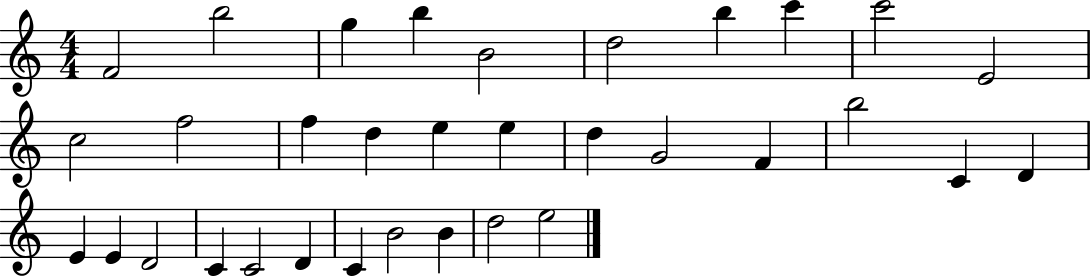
{
  \clef treble
  \numericTimeSignature
  \time 4/4
  \key c \major
  f'2 b''2 | g''4 b''4 b'2 | d''2 b''4 c'''4 | c'''2 e'2 | \break c''2 f''2 | f''4 d''4 e''4 e''4 | d''4 g'2 f'4 | b''2 c'4 d'4 | \break e'4 e'4 d'2 | c'4 c'2 d'4 | c'4 b'2 b'4 | d''2 e''2 | \break \bar "|."
}